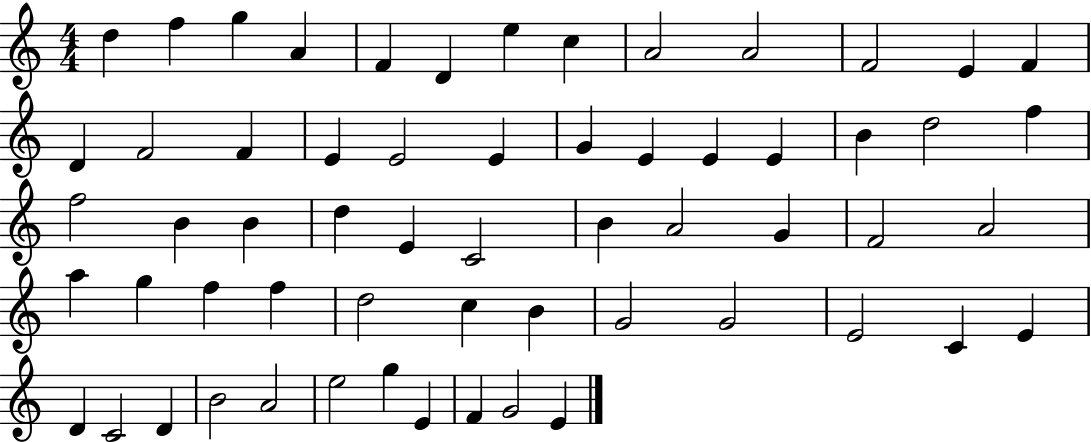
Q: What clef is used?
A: treble